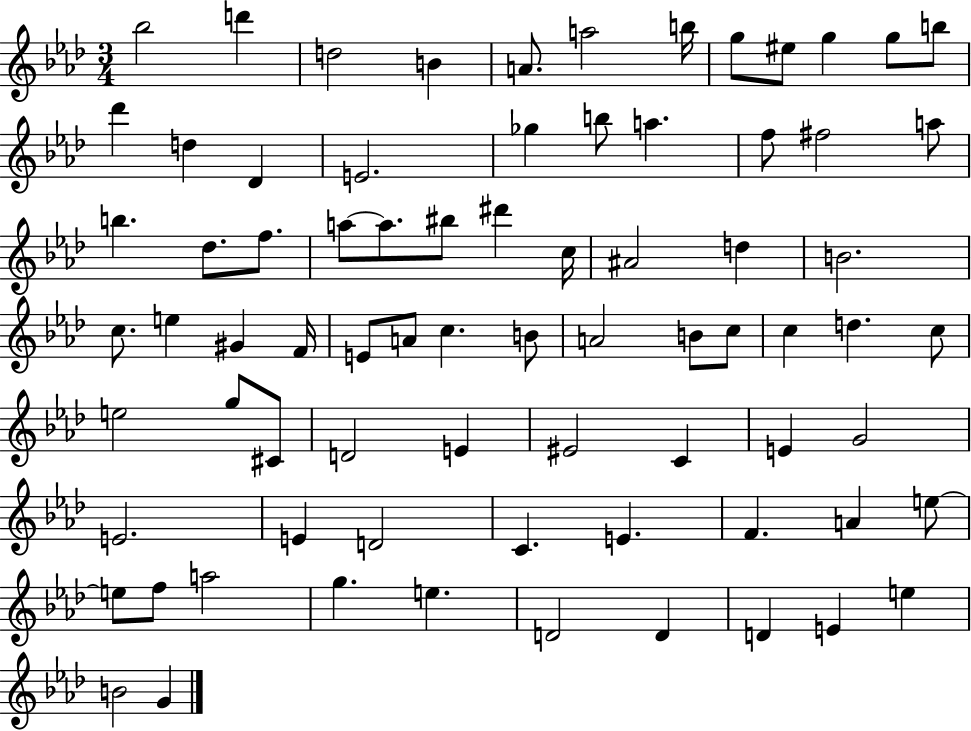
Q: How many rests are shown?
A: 0